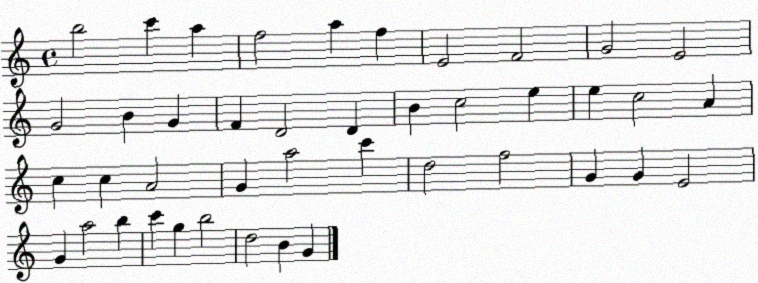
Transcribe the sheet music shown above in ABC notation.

X:1
T:
M:C
L:1/8
K:C
b4 c'2 a2 | f4 a2 f2 | E4 F4 | G4 E4 |
G4 B2 G2 | F2 D4 D2 | B2 c4 e2 | e2 c4 A2 |
c2 c2 A4 | G2 a4 c'2 | d4 f4 | G2 G2 E4 |
G2 a4 b2 | c'2 g2 b4 | d4 B2 G2 |]